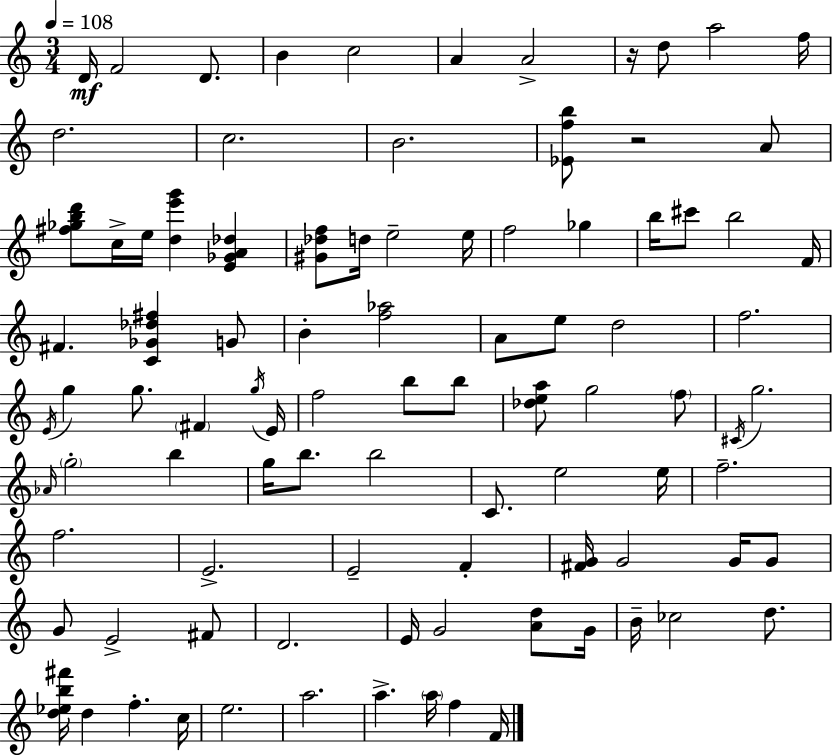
D4/s F4/h D4/e. B4/q C5/h A4/q A4/h R/s D5/e A5/h F5/s D5/h. C5/h. B4/h. [Eb4,F5,B5]/e R/h A4/e [F#5,Gb5,B5,D6]/e C5/s E5/s [D5,E6,G6]/q [E4,Gb4,A4,Db5]/q [G#4,Db5,F5]/e D5/s E5/h E5/s F5/h Gb5/q B5/s C#6/e B5/h F4/s F#4/q. [C4,Gb4,Db5,F#5]/q G4/e B4/q [F5,Ab5]/h A4/e E5/e D5/h F5/h. {E4/s} G5/q G5/e. F#4/q {G5/s} E4/s F5/h B5/e B5/e [Db5,E5,A5]/e G5/h F5/e {C#4/s} G5/h. {Ab4/s} G5/h B5/q G5/s B5/e. B5/h C4/e. E5/h E5/s F5/h. F5/h. E4/h. E4/h F4/q [F#4,G4]/s G4/h G4/s G4/e G4/e E4/h F#4/e D4/h. E4/s G4/h [A4,D5]/e G4/s B4/s Cb5/h D5/e. [D5,Eb5,B5,F#6]/s D5/q F5/q. C5/s E5/h. A5/h. A5/q. A5/s F5/q F4/s